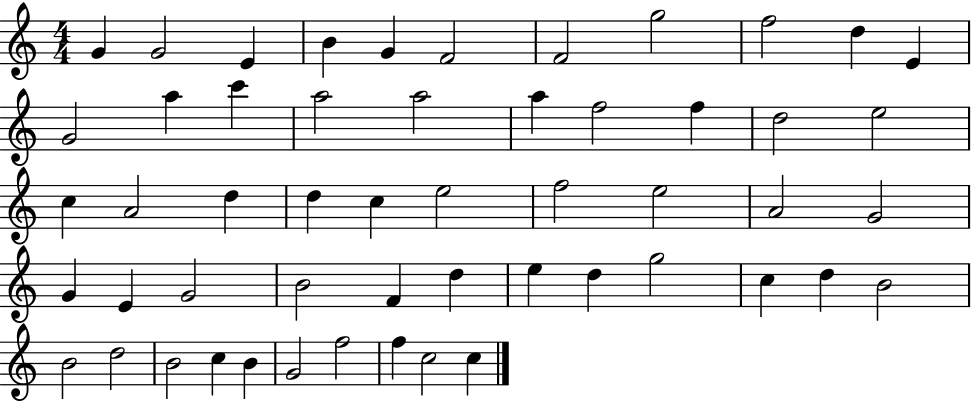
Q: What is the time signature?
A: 4/4